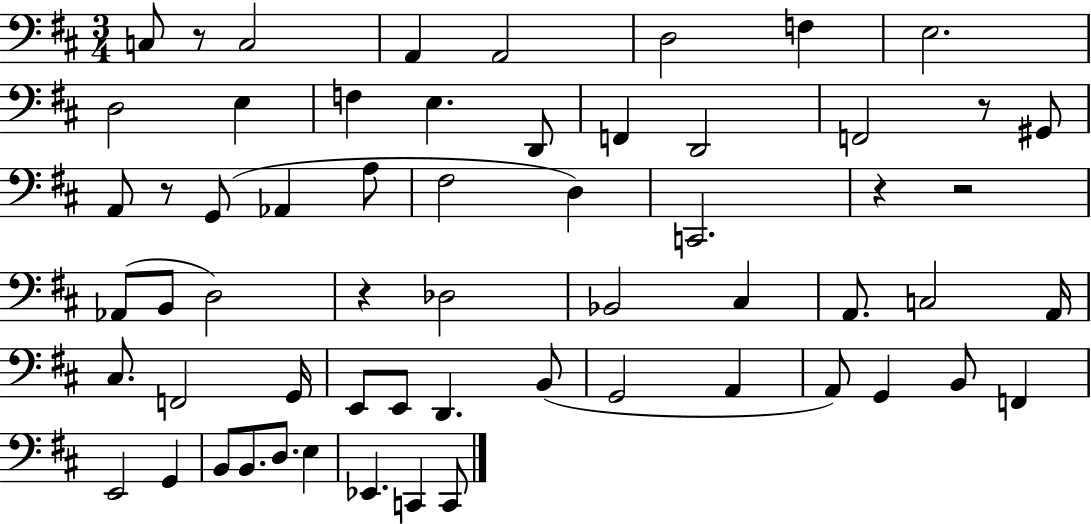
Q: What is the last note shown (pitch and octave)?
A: C2